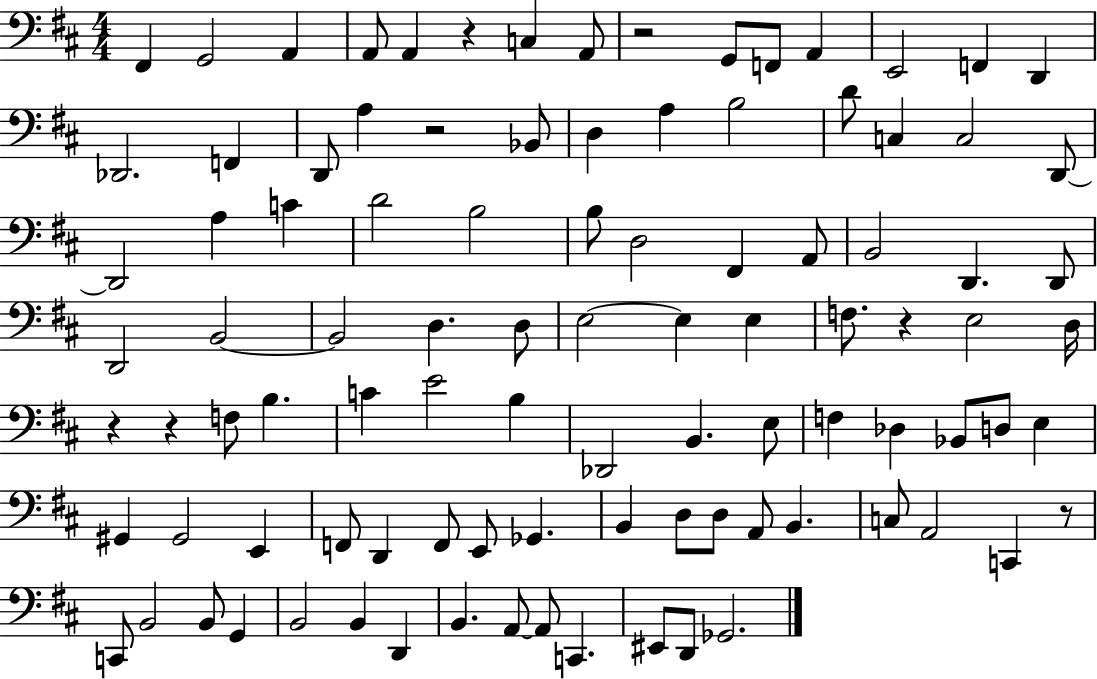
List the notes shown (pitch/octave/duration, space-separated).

F#2/q G2/h A2/q A2/e A2/q R/q C3/q A2/e R/h G2/e F2/e A2/q E2/h F2/q D2/q Db2/h. F2/q D2/e A3/q R/h Bb2/e D3/q A3/q B3/h D4/e C3/q C3/h D2/e D2/h A3/q C4/q D4/h B3/h B3/e D3/h F#2/q A2/e B2/h D2/q. D2/e D2/h B2/h B2/h D3/q. D3/e E3/h E3/q E3/q F3/e. R/q E3/h D3/s R/q R/q F3/e B3/q. C4/q E4/h B3/q Db2/h B2/q. E3/e F3/q Db3/q Bb2/e D3/e E3/q G#2/q G#2/h E2/q F2/e D2/q F2/e E2/e Gb2/q. B2/q D3/e D3/e A2/e B2/q. C3/e A2/h C2/q R/e C2/e B2/h B2/e G2/q B2/h B2/q D2/q B2/q. A2/e A2/e C2/q. E#2/e D2/e Gb2/h.